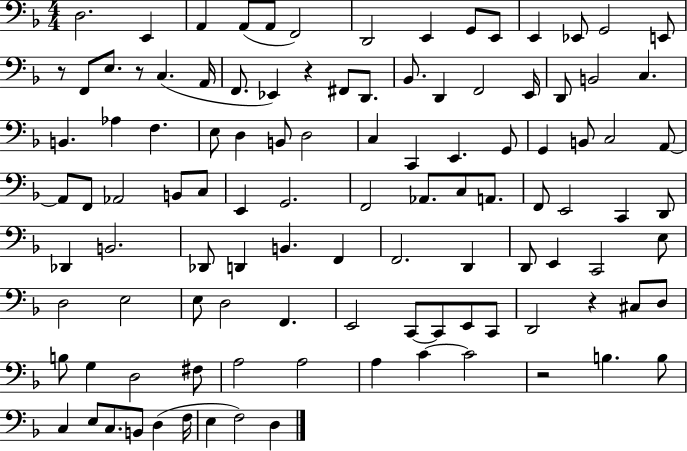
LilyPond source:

{
  \clef bass
  \numericTimeSignature
  \time 4/4
  \key f \major
  d2. e,4 | a,4 a,8( a,8 f,2) | d,2 e,4 g,8 e,8 | e,4 ees,8 g,2 e,8 | \break r8 f,8 e8. r8 c4.( a,16 | f,8. ees,4) r4 fis,8 d,8. | bes,8. d,4 f,2 e,16 | d,8 b,2 c4. | \break b,4. aes4 f4. | e8 d4 b,8 d2 | c4 c,4 e,4. g,8 | g,4 b,8 c2 a,8~ | \break a,8 f,8 aes,2 b,8 c8 | e,4 g,2. | f,2 aes,8. c8 a,8. | f,8 e,2 c,4 d,8 | \break des,4 b,2. | des,8 d,4 b,4. f,4 | f,2. d,4 | d,8 e,4 c,2 e8 | \break d2 e2 | e8 d2 f,4. | e,2 c,8~ c,8 e,8 c,8 | d,2 r4 cis8 d8 | \break b8 g4 d2 fis8 | a2 a2 | a4 c'4~ c'2 | r2 b4. b8 | \break c4 e8 c8. b,8 d4( f16 | e4 f2) d4 | \bar "|."
}